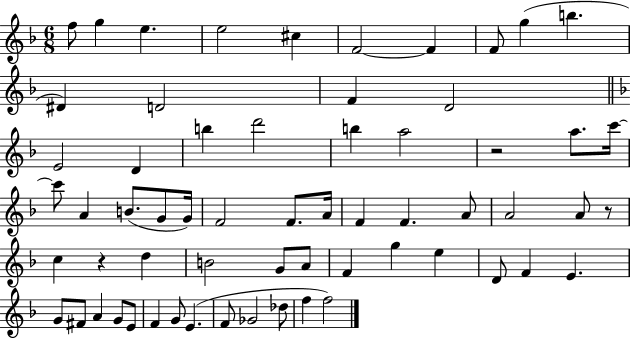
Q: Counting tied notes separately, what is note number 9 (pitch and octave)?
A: G5